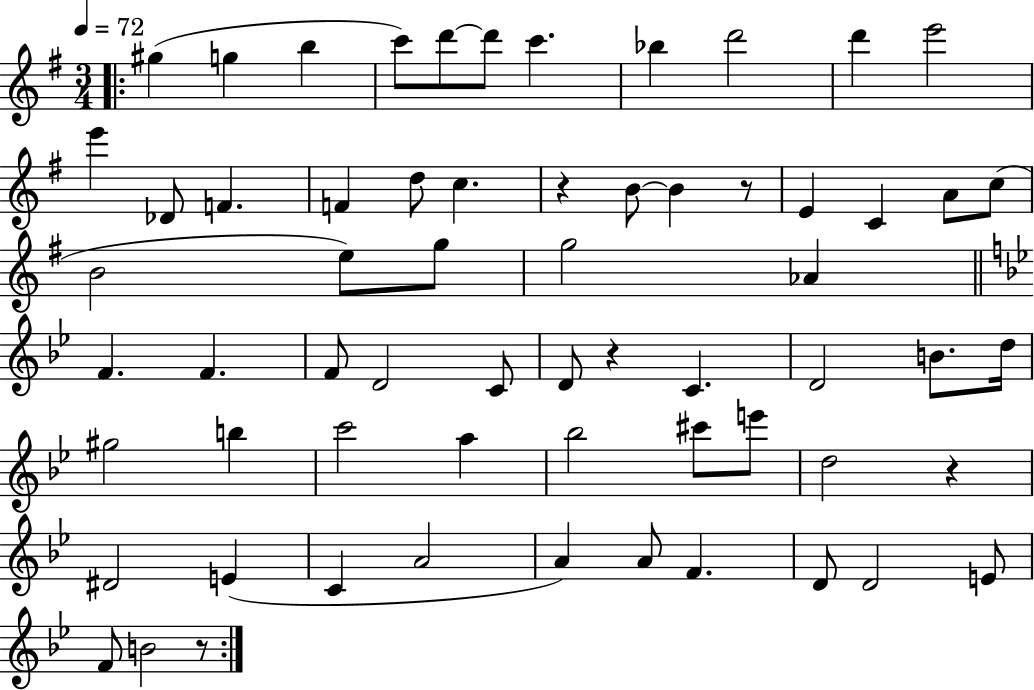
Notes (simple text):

G#5/q G5/q B5/q C6/e D6/e D6/e C6/q. Bb5/q D6/h D6/q E6/h E6/q Db4/e F4/q. F4/q D5/e C5/q. R/q B4/e B4/q R/e E4/q C4/q A4/e C5/e B4/h E5/e G5/e G5/h Ab4/q F4/q. F4/q. F4/e D4/h C4/e D4/e R/q C4/q. D4/h B4/e. D5/s G#5/h B5/q C6/h A5/q Bb5/h C#6/e E6/e D5/h R/q D#4/h E4/q C4/q A4/h A4/q A4/e F4/q. D4/e D4/h E4/e F4/e B4/h R/e